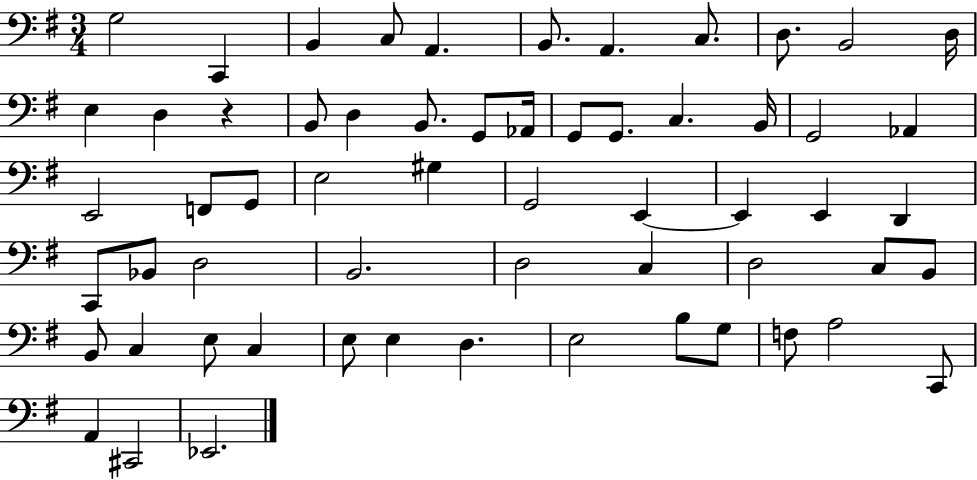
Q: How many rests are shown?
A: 1